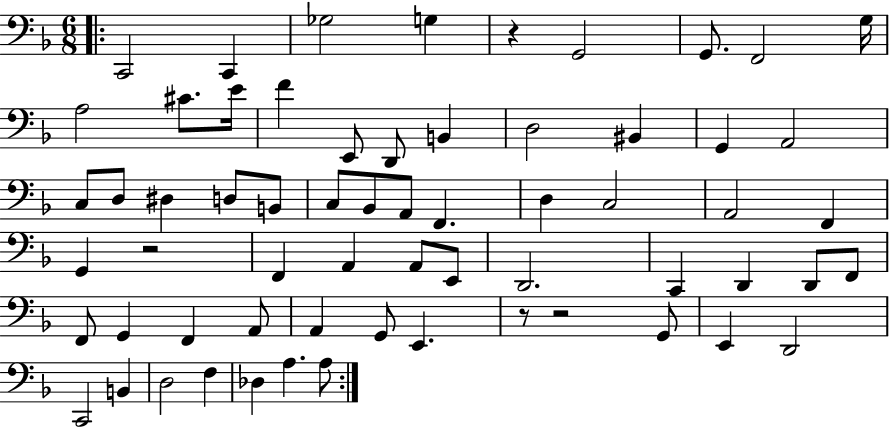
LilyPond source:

{
  \clef bass
  \numericTimeSignature
  \time 6/8
  \key f \major
  \repeat volta 2 { \bar ".|:" c,2 c,4 | ges2 g4 | r4 g,2 | g,8. f,2 g16 | \break a2 cis'8. e'16 | f'4 e,8 d,8 b,4 | d2 bis,4 | g,4 a,2 | \break c8 d8 dis4 d8 b,8 | c8 bes,8 a,8 f,4. | d4 c2 | a,2 f,4 | \break g,4 r2 | f,4 a,4 a,8 e,8 | d,2. | c,4 d,4 d,8 f,8 | \break f,8 g,4 f,4 a,8 | a,4 g,8 e,4. | r8 r2 g,8 | e,4 d,2 | \break c,2 b,4 | d2 f4 | des4 a4. a8 | }
}